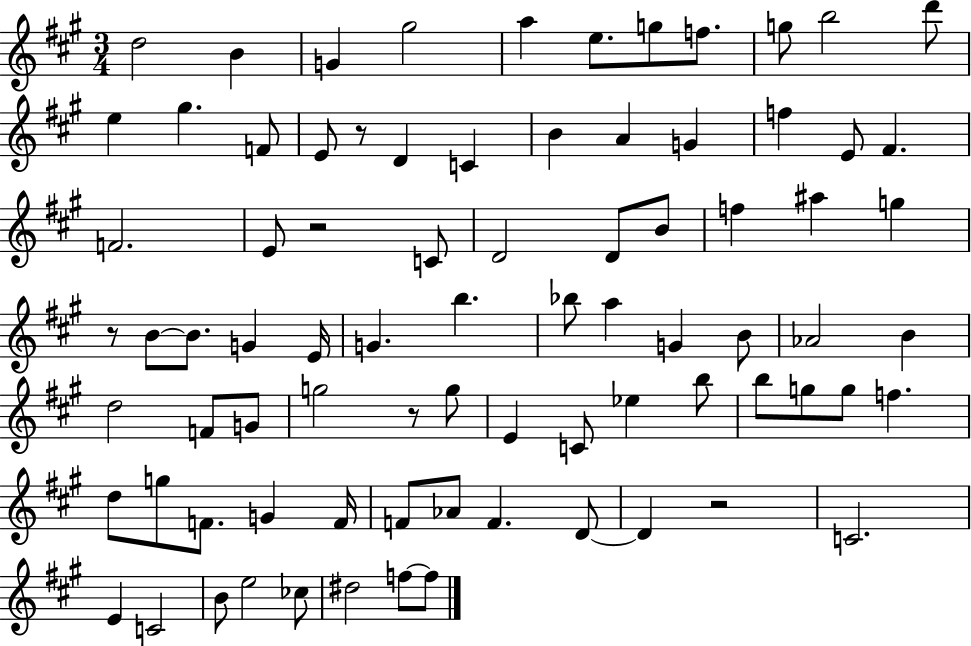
X:1
T:
M:3/4
L:1/8
K:A
d4 B2 | =G2 ^g4 | a2 e3/2 =g =f3/2 | =g b4 d' |
e2 g3 =F | E z D2 =C2 | B2 A2 =G2 | =f2 E ^F3 |
=F6 | E z4 =C | D4 D B | =f2 ^a2 =g2 |
z B- B3/2 =G2 E/2 | =G3 b3 | _b a2 =G2 =B | _A4 B2 |
d4 =F =G | =g4 z =g | E2 =C _e2 b | b =g =g =f3 |
d =g =F3/2 =G2 =F/2 | =F _A =F3 D- | D2 z4 | =C6 |
E2 =C4 | B e4 _c | ^d4 =f- =f |]